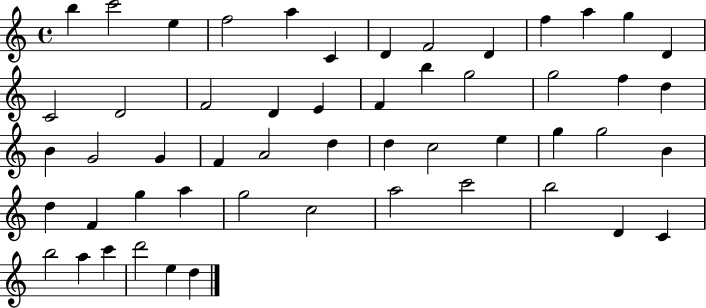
B5/q C6/h E5/q F5/h A5/q C4/q D4/q F4/h D4/q F5/q A5/q G5/q D4/q C4/h D4/h F4/h D4/q E4/q F4/q B5/q G5/h G5/h F5/q D5/q B4/q G4/h G4/q F4/q A4/h D5/q D5/q C5/h E5/q G5/q G5/h B4/q D5/q F4/q G5/q A5/q G5/h C5/h A5/h C6/h B5/h D4/q C4/q B5/h A5/q C6/q D6/h E5/q D5/q